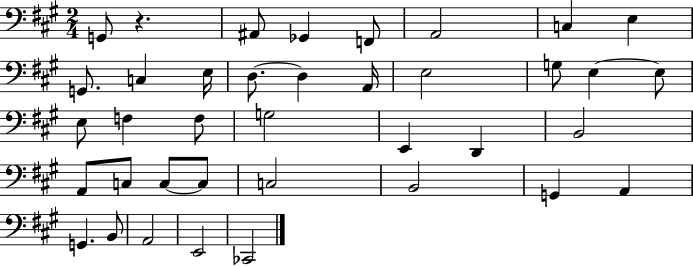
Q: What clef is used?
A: bass